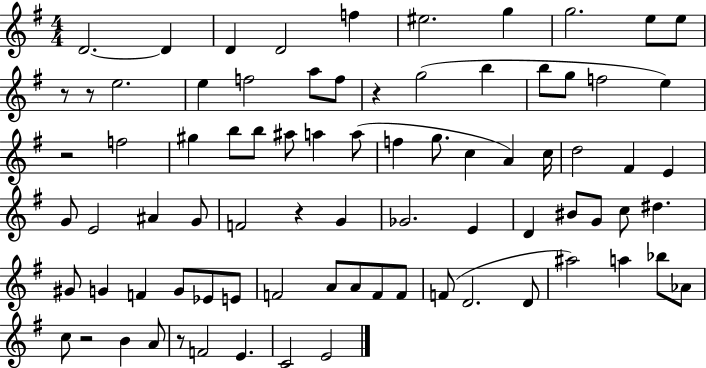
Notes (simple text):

D4/h. D4/q D4/q D4/h F5/q E#5/h. G5/q G5/h. E5/e E5/e R/e R/e E5/h. E5/q F5/h A5/e F5/e R/q G5/h B5/q B5/e G5/e F5/h E5/q R/h F5/h G#5/q B5/e B5/e A#5/e A5/q A5/e F5/q G5/e. C5/q A4/q C5/s D5/h F#4/q E4/q G4/e E4/h A#4/q G4/e F4/h R/q G4/q Gb4/h. E4/q D4/q B#4/e G4/e C5/e D#5/q. G#4/e G4/q F4/q G4/e Eb4/e E4/e F4/h A4/e A4/e F4/e F4/e F4/e D4/h. D4/e A#5/h A5/q Bb5/e Ab4/e C5/e R/h B4/q A4/e R/e F4/h E4/q. C4/h E4/h